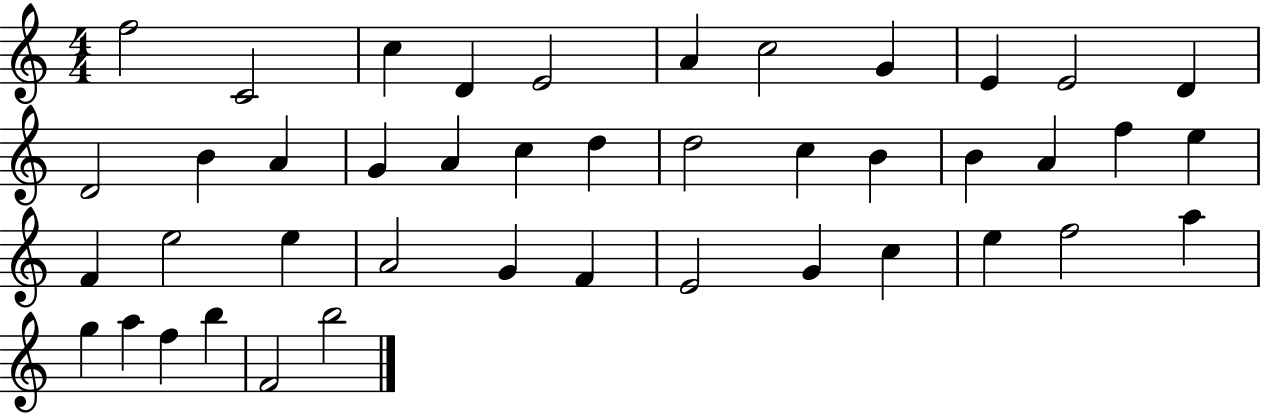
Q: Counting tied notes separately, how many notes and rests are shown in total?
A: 43